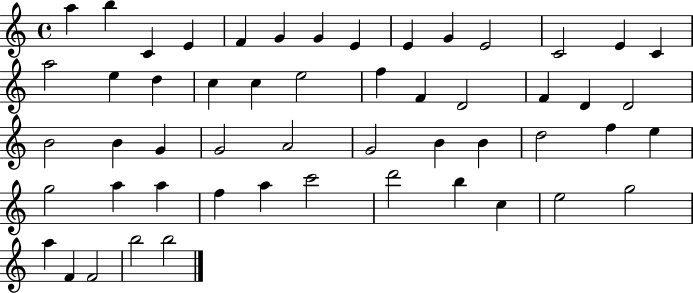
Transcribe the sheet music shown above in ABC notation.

X:1
T:
M:C
L:1/8
K:C
a2 b2 C2 E2 | F2 G2 G2 E2 | E2 G2 E4 | C4 E2 C2 |
a4 e2 d2 | c2 c2 e4 | f2 F2 D4 | F2 D2 D4 |
B4 B2 G2 | G4 A4 | G4 B2 B2 | d4 f2 e2 |
g4 a2 a2 | f2 a2 c'4 | d'4 b2 c2 | e4 g4 |
a2 F2 F4 | b4 b4 |]